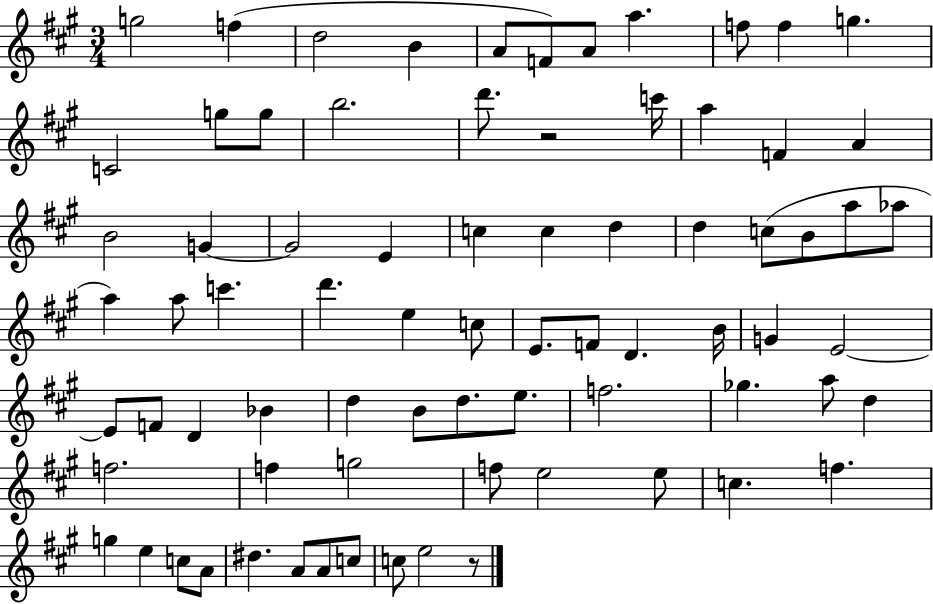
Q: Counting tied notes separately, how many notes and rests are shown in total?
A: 76